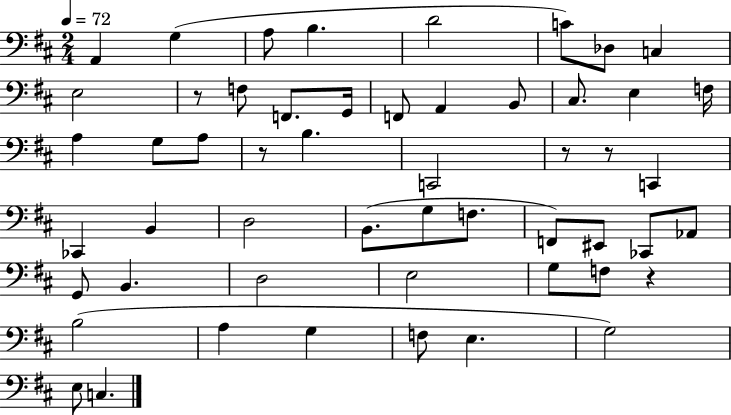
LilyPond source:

{
  \clef bass
  \numericTimeSignature
  \time 2/4
  \key d \major
  \tempo 4 = 72
  a,4 g4( | a8 b4. | d'2 | c'8) des8 c4 | \break e2 | r8 f8 f,8. g,16 | f,8 a,4 b,8 | cis8. e4 f16 | \break a4 g8 a8 | r8 b4. | c,2 | r8 r8 c,4 | \break ces,4 b,4 | d2 | b,8.( g8 f8. | f,8) eis,8 ces,8 aes,8 | \break g,8 b,4. | d2 | e2 | g8 f8 r4 | \break b2( | a4 g4 | f8 e4. | g2) | \break e8 c4. | \bar "|."
}